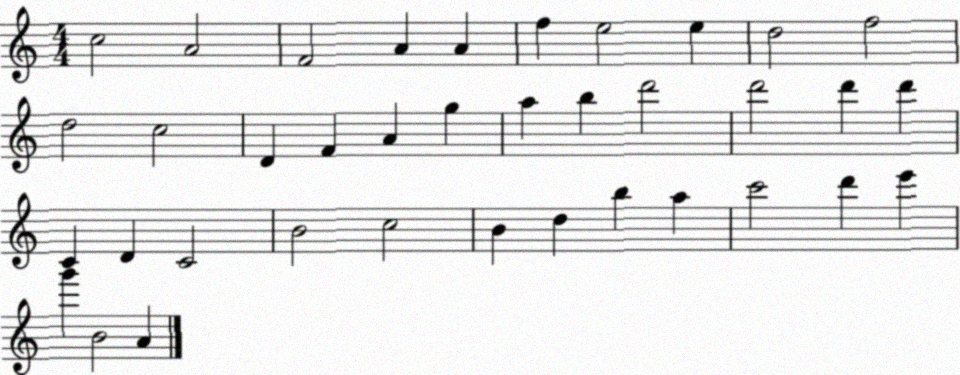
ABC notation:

X:1
T:
M:4/4
L:1/8
K:C
c4 A4 | F4 A2 A2 | f2 e4 e2 | d4 f4 |
d4 c4 | D2 F2 A2 g2 | a2 b2 d'4 | d'4 d'2 d'2 |
C2 D2 C4 | B4 c4 | B2 d2 b2 a2 | c'4 d'2 e'2 |
g'2 B4 A2 |]